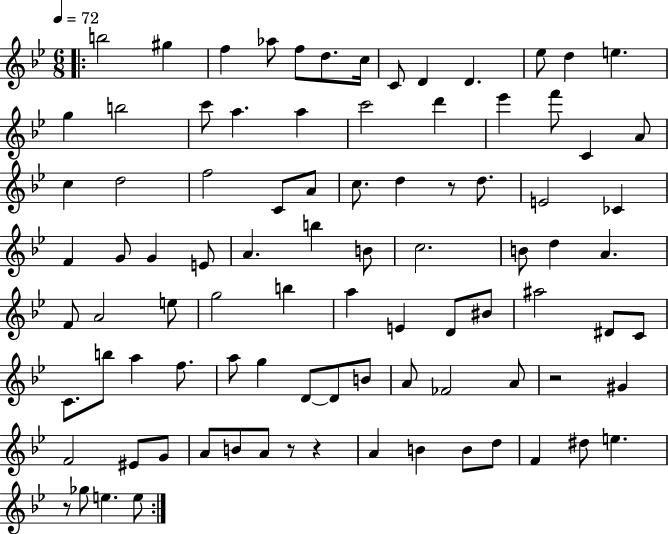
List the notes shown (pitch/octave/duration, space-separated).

B5/h G#5/q F5/q Ab5/e F5/e D5/e. C5/s C4/e D4/q D4/q. Eb5/e D5/q E5/q. G5/q B5/h C6/e A5/q. A5/q C6/h D6/q Eb6/q F6/e C4/q A4/e C5/q D5/h F5/h C4/e A4/e C5/e. D5/q R/e D5/e. E4/h Cb4/q F4/q G4/e G4/q E4/e A4/q. B5/q B4/e C5/h. B4/e D5/q A4/q. F4/e A4/h E5/e G5/h B5/q A5/q E4/q D4/e B#4/e A#5/h D#4/e C4/e C4/e. B5/e A5/q F5/e. A5/e G5/q D4/e D4/e B4/e A4/e Fb4/h A4/e R/h G#4/q F4/h E#4/e G4/e A4/e B4/e A4/e R/e R/q A4/q B4/q B4/e D5/e F4/q D#5/e E5/q. R/e Gb5/e E5/q. E5/e